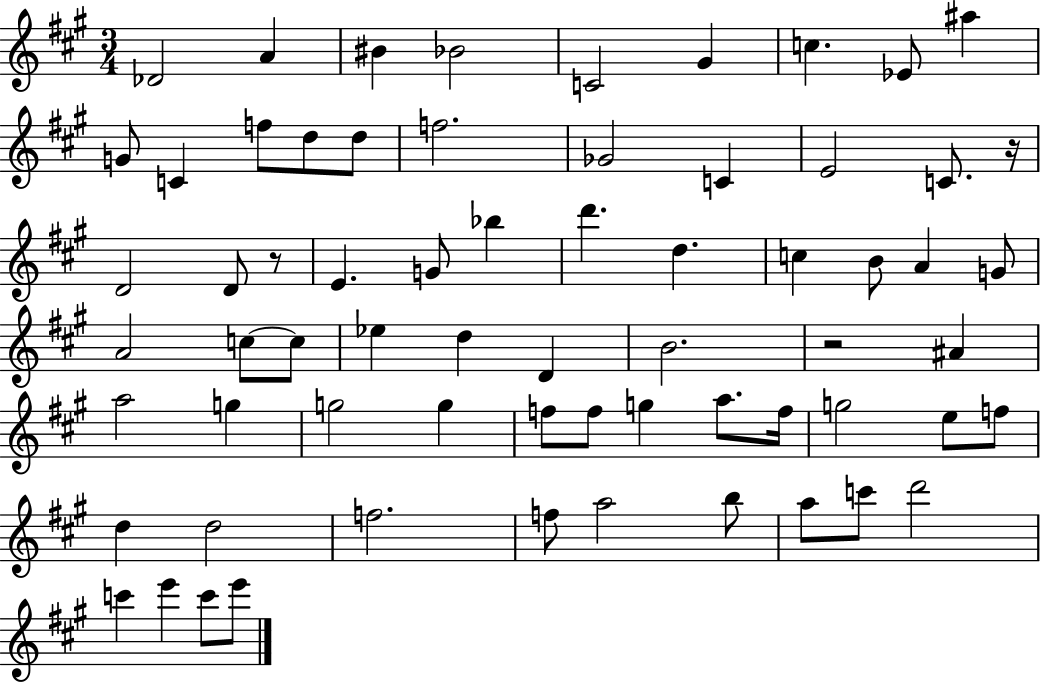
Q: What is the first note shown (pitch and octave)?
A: Db4